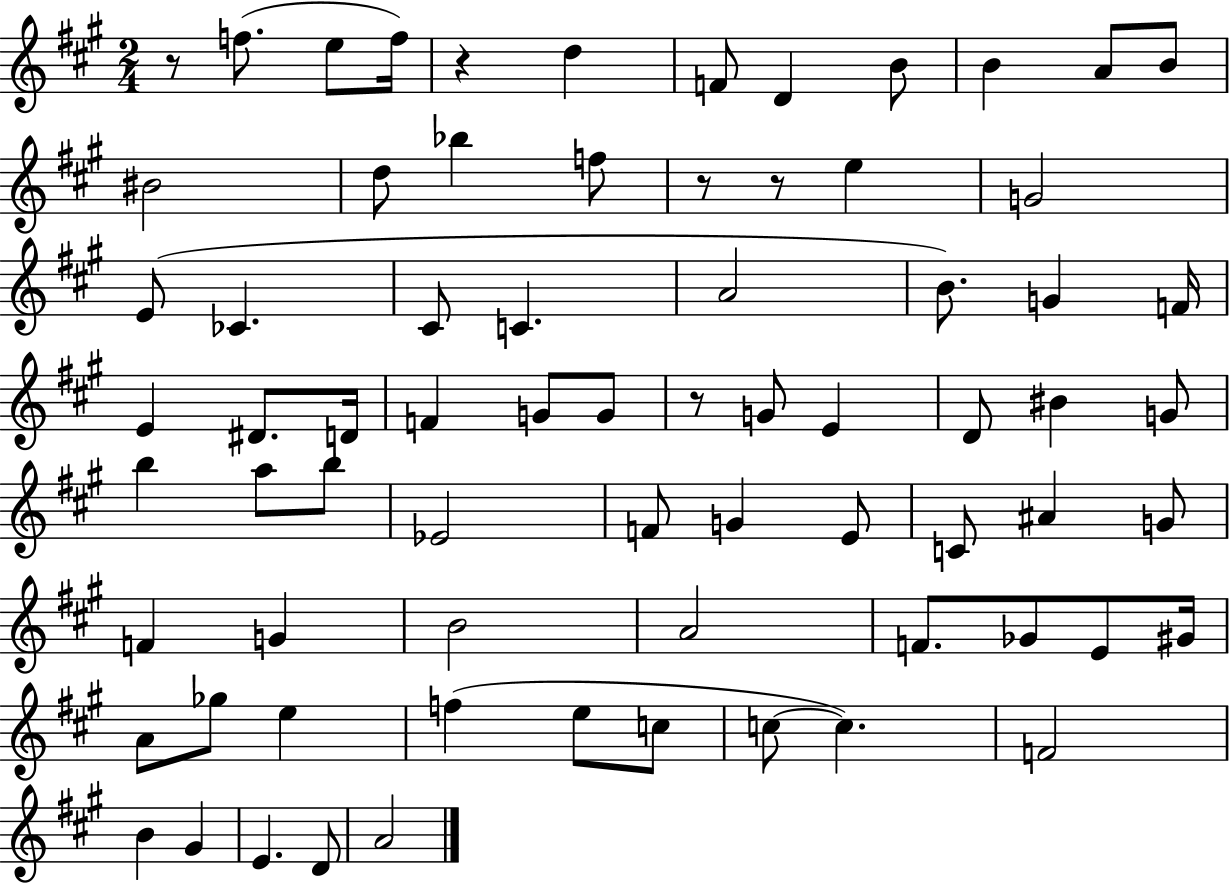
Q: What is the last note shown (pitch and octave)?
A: A4